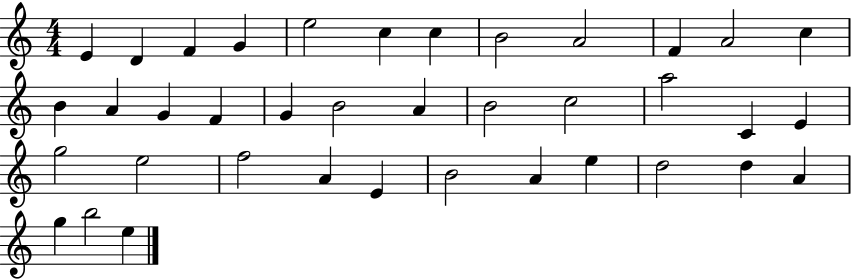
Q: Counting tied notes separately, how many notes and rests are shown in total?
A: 38